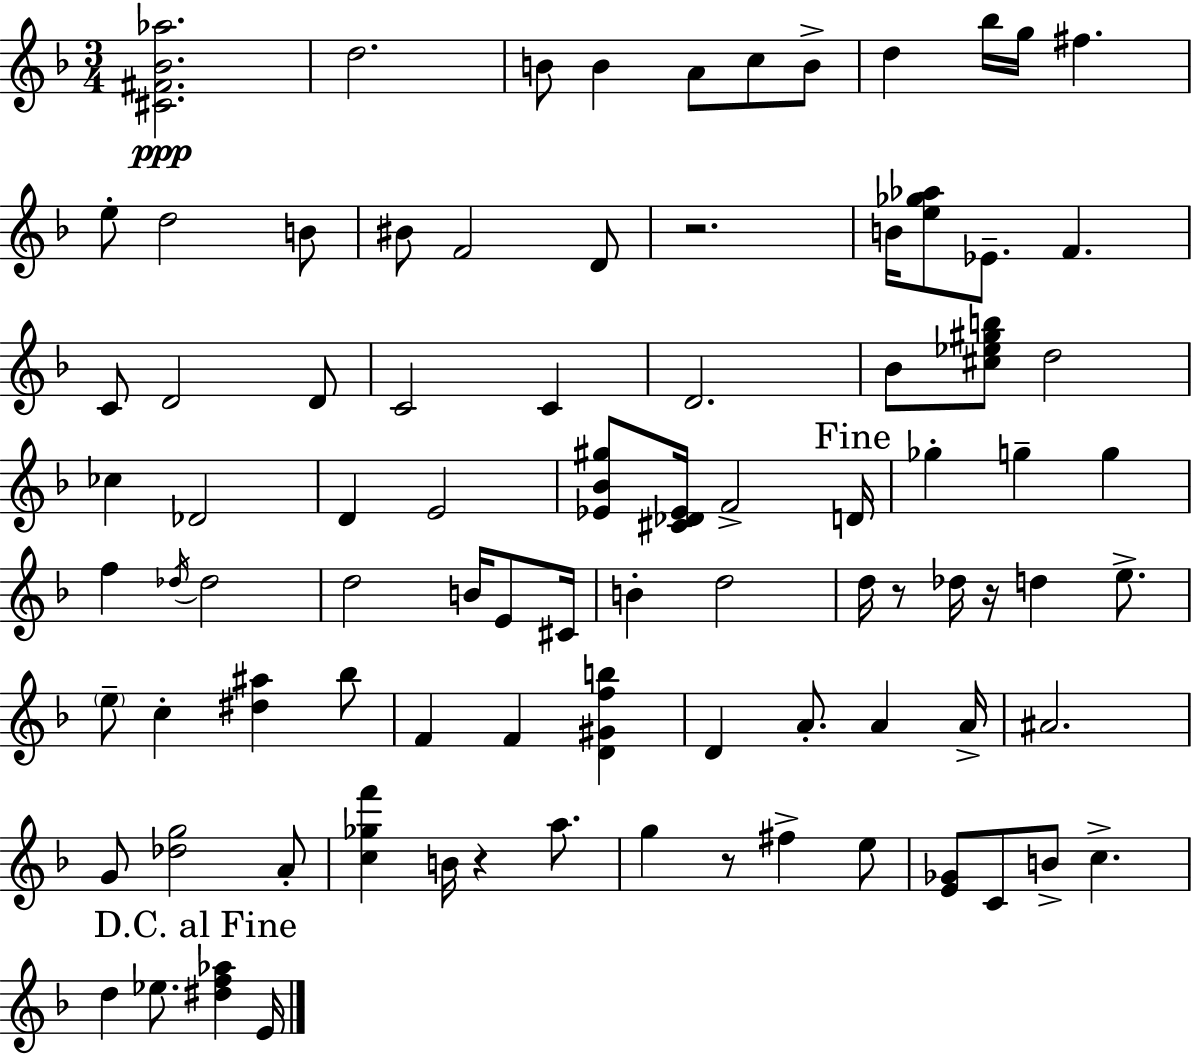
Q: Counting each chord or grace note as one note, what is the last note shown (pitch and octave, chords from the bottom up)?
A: E4